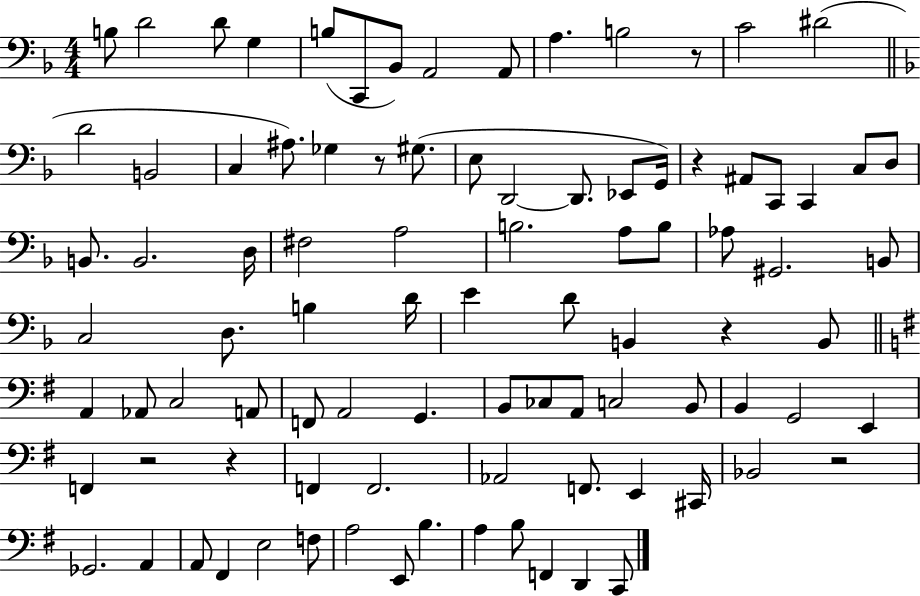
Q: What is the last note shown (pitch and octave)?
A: C2